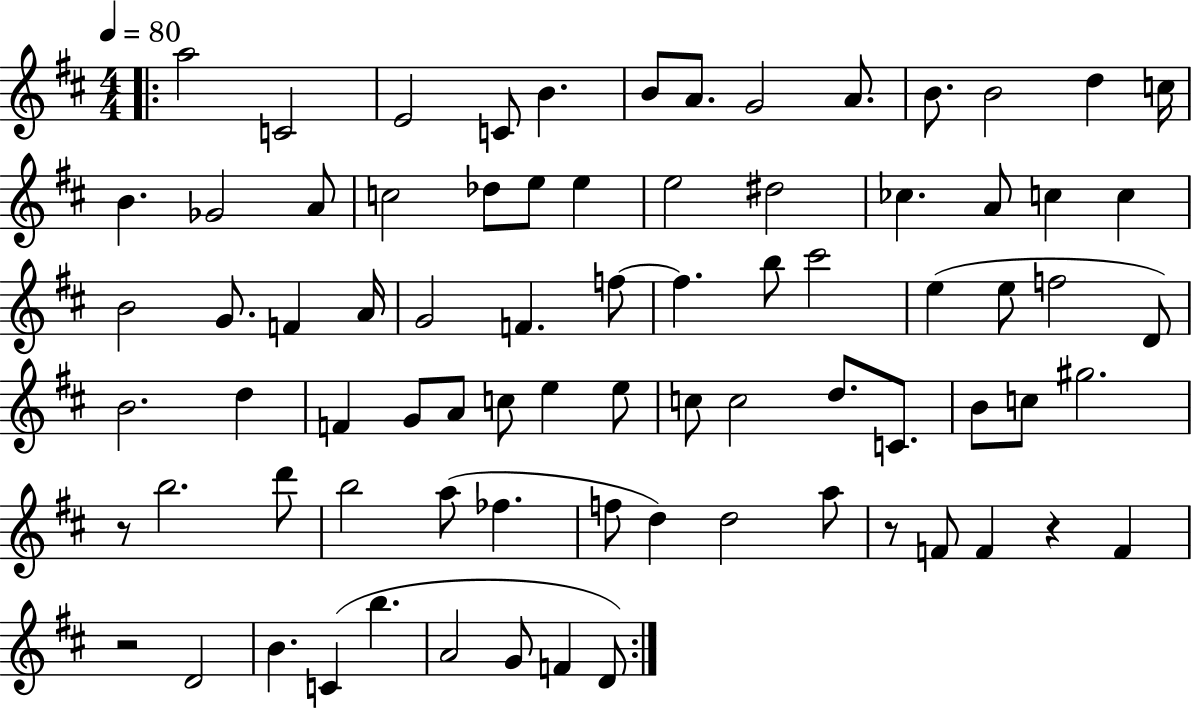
X:1
T:
M:4/4
L:1/8
Q:1/4=80
K:D
|: a4 =C4 | E4 =C B3 | B A3/2 G4 A3/2 | B3/2 B4 d2 =c/2 |
B3 _G4 A | =c4 _d e e2 | e4 ^d4 | _c3 A =c2 =c2 |
B4 G3/2 =F2 A/2 | G4 =F3 =f- | =f3 b c'4 | (e2 e =f4 D) |
B6 d2 | =F2 G A =c e2 e | =c =c4 d3/2 =C3/2 | B =c ^g6 |
z b6 d' | b4 (a _f3 | =f d2) d4 a | z =F =F2 z2 =F2 |
z4 D4 | B3 (=C2 b3 | A4 G =F2 D) :|